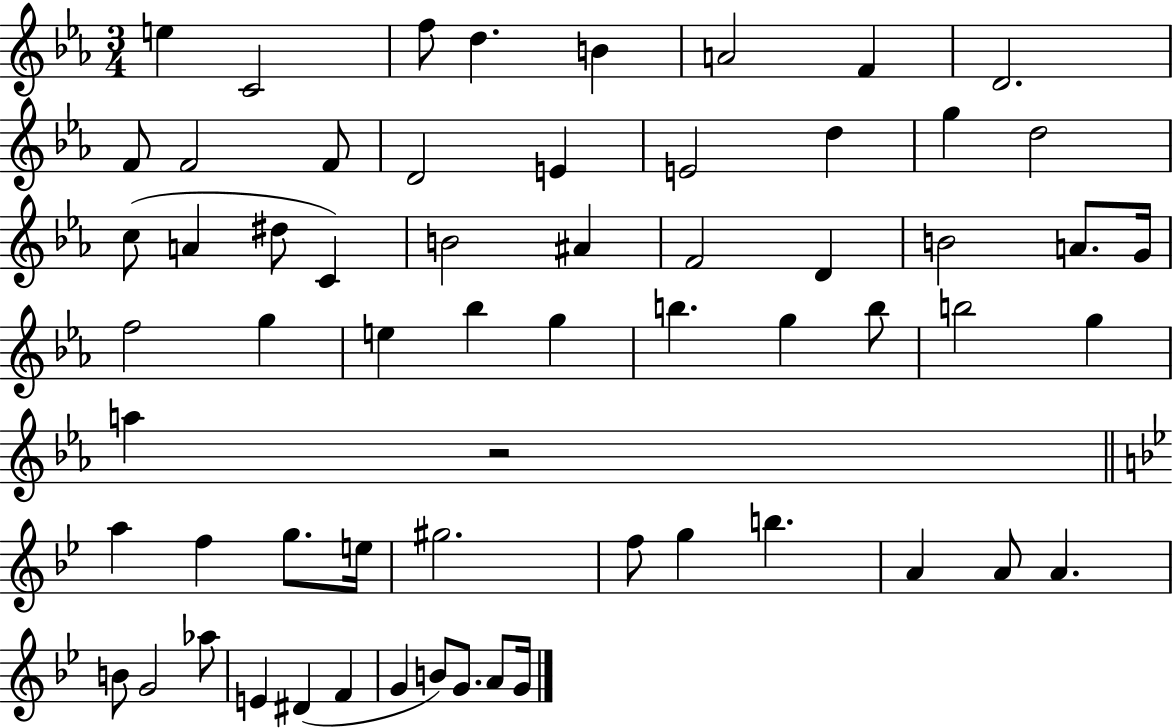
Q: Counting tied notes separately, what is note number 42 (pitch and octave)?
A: G5